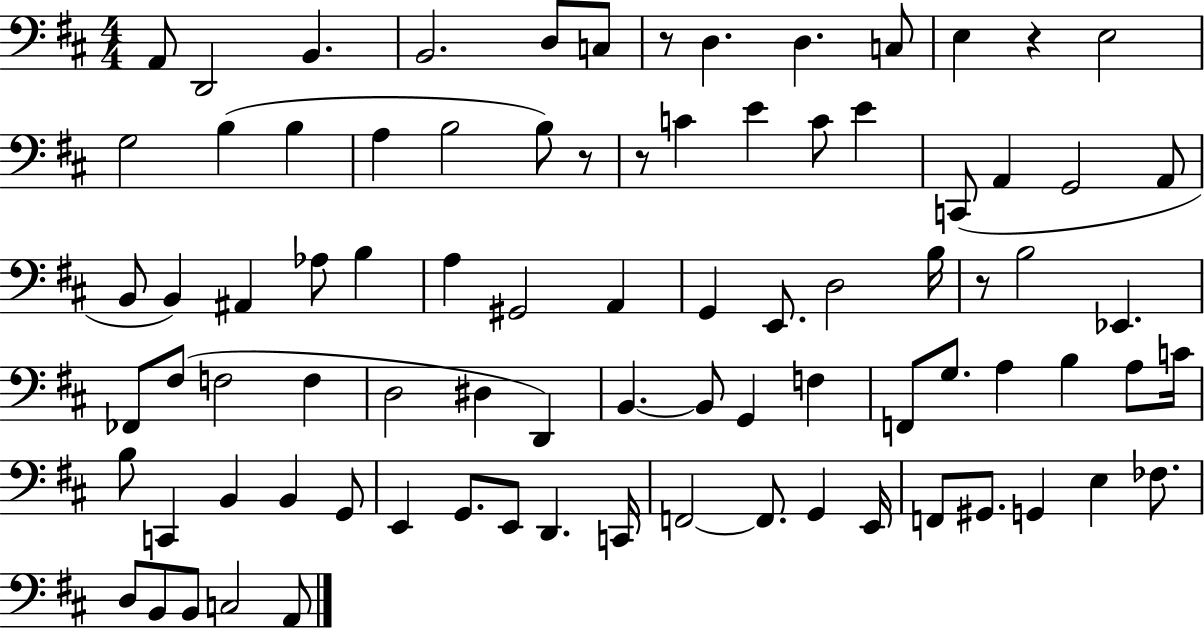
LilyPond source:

{
  \clef bass
  \numericTimeSignature
  \time 4/4
  \key d \major
  a,8 d,2 b,4. | b,2. d8 c8 | r8 d4. d4. c8 | e4 r4 e2 | \break g2 b4( b4 | a4 b2 b8) r8 | r8 c'4 e'4 c'8 e'4 | c,8( a,4 g,2 a,8 | \break b,8 b,4) ais,4 aes8 b4 | a4 gis,2 a,4 | g,4 e,8. d2 b16 | r8 b2 ees,4. | \break fes,8 fis8( f2 f4 | d2 dis4 d,4) | b,4.~ b,8 g,4 f4 | f,8 g8. a4 b4 a8 c'16 | \break b8 c,4 b,4 b,4 g,8 | e,4 g,8. e,8 d,4. c,16 | f,2~ f,8. g,4 e,16 | f,8 gis,8. g,4 e4 fes8. | \break d8 b,8 b,8 c2 a,8 | \bar "|."
}